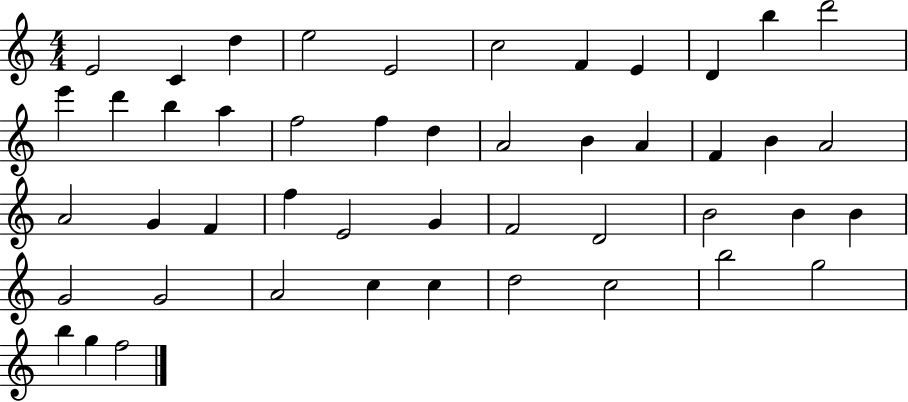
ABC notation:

X:1
T:
M:4/4
L:1/8
K:C
E4 C2 d2 | e4 E4 | c4 F2 E2 | D2 b2 d'4 |
e'2 d'2 b2 a2 | f4 f2 d2 | A4 B2 A2 | F2 B2 A4 |
A4 G2 F2 | f2 E4 G2 | F4 D4 | B4 B2 B2 |
G4 G4 | A4 c2 c2 | d4 c4 | b4 g4 |
b2 g2 f4 |]